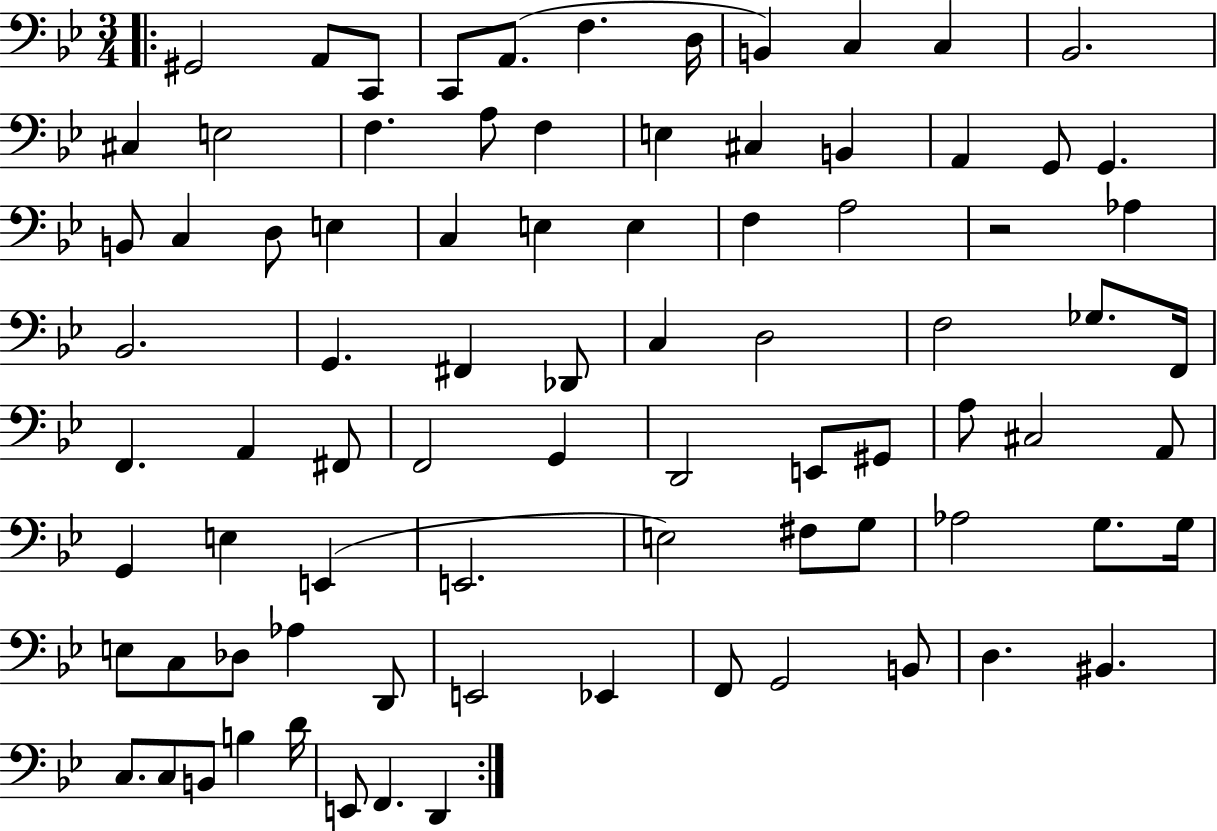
X:1
T:
M:3/4
L:1/8
K:Bb clef=bass
|: ^G,,4 A,, C,, | C,, (A,,3/2 F,3 D,/2 | =B,,2) C,2 C,2 | B,,6 |
^C,2 =E,4 | F,3 A, F,2 | =E,2 ^C,2 =B,,2 | A,,2 G,, G,,3 |
=B,, C,2 D, =E,2 | C,2 =E,2 =E,2 | F,2 A,4 | z4 _A,2 |
B,,6 | G,,3 ^F,,2 _D,, | C,2 D,4 | F,4 _G,3/2 F,,/2 |
F,,3 A,,2 ^F,, | F,,4 G,,2 | D,,4 =E,, ^G,, | A, ^C,4 A,, |
G,,2 =E,2 (=E,,2 | =E,,6 | =E,4) ^F, G, | _A,4 G,3/2 G,/2 |
=E, C, _D, _A,2 =D,, | =E,,4 _E,,2 | F,, G,,4 =B,, | D,3 ^B,,3 |
C,3/2 C, =B,, =B,2 D/2 | =E,, F,,3 D,,2 :|